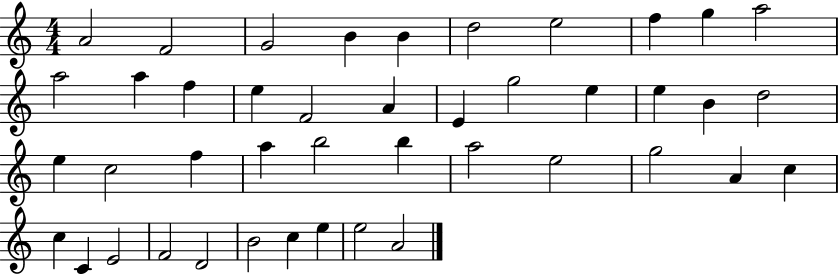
A4/h F4/h G4/h B4/q B4/q D5/h E5/h F5/q G5/q A5/h A5/h A5/q F5/q E5/q F4/h A4/q E4/q G5/h E5/q E5/q B4/q D5/h E5/q C5/h F5/q A5/q B5/h B5/q A5/h E5/h G5/h A4/q C5/q C5/q C4/q E4/h F4/h D4/h B4/h C5/q E5/q E5/h A4/h